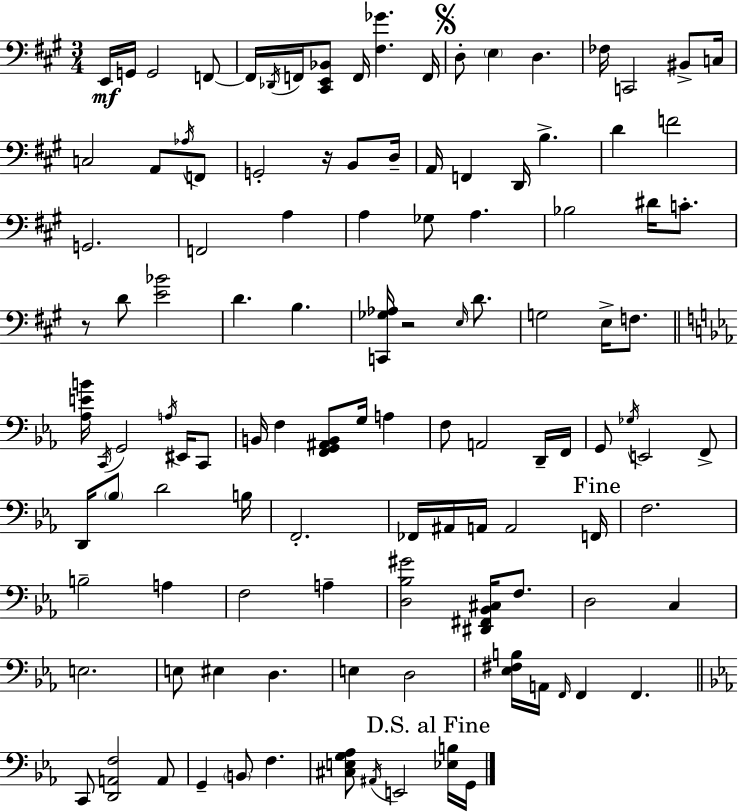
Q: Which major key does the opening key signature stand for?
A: A major